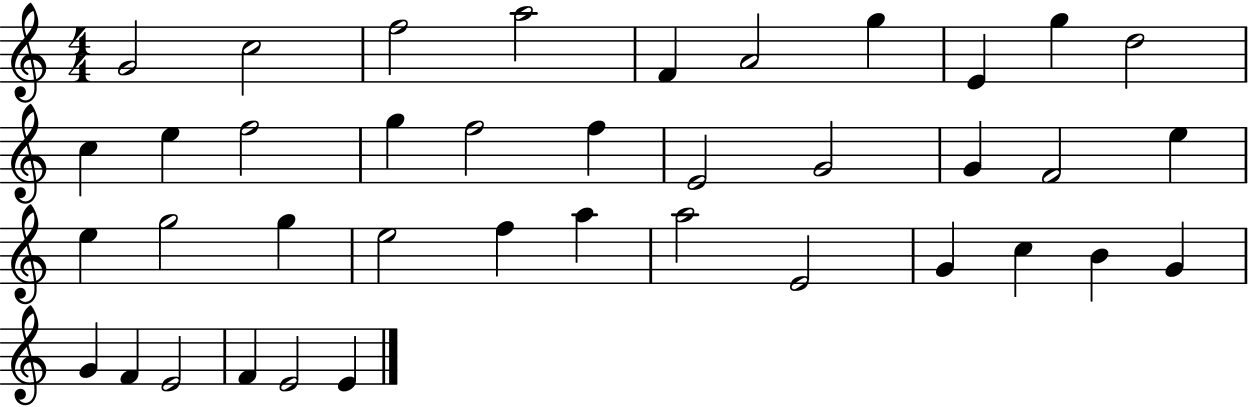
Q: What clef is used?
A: treble